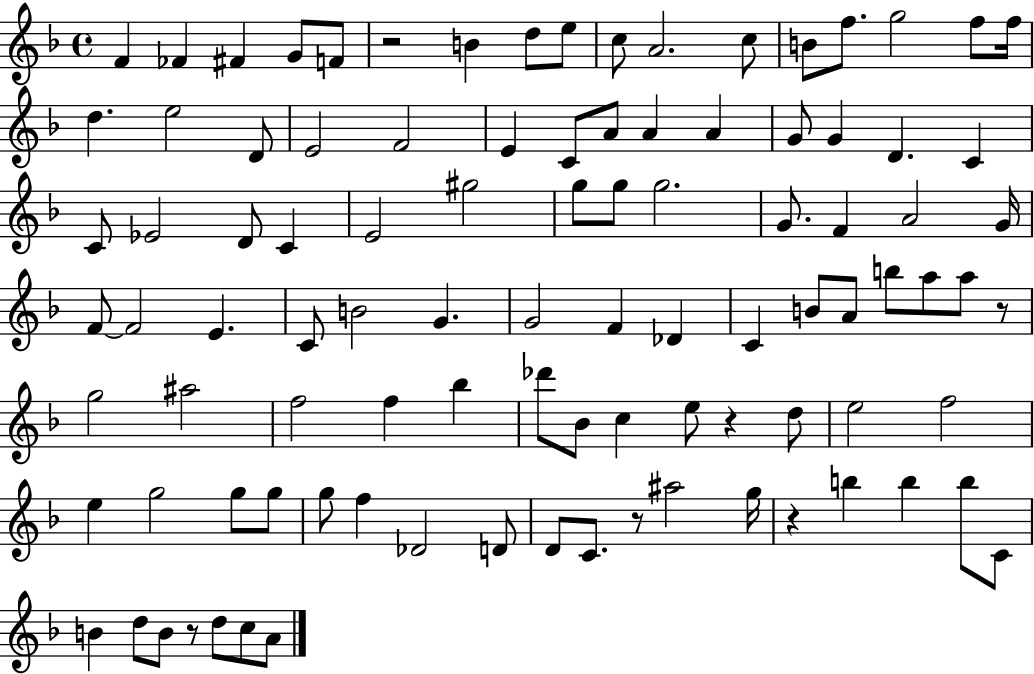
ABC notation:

X:1
T:
M:C
L:1/8
K:F
F2 _F2 ^F2 G =F | z4 =B2 d e | c A6 c | =B f3/2 g4 f f/2 |
d3 e4 D | E4 F4 | E2 C A A2 A2 | G G2 D3 C2 |
C _E4 D C2 | E4 ^g4 | g g g6 | G3/2 F2 A4 G/2 |
F- F4 E3 | C =B4 G3 | G4 F2 _D2 | C2 =B A =b a a z |
g4 ^a4 | f4 f2 b2 | _d' B c2 e z2 =d | e4 f4 |
e2 g4 g g | g f2 _D4 =D | D C3/2 z ^a4 g/2 | z2 =b2 =b2 =b C |
=B2 d =B z d c A |]